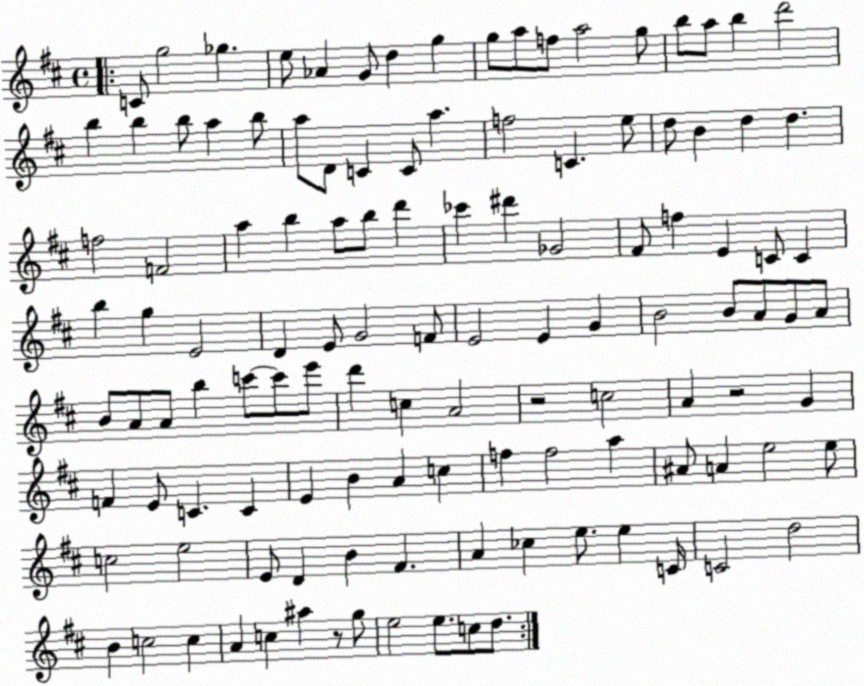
X:1
T:
M:C
L:1/8
K:D
|: =C g4 _g3 | e _A2 G d2 g2 | g a =f a4 g | b a b2 d'4 |
b2 b2 b a2 b | a D =C2 =C a3 | =f4 =C3 e | d B2 d2 d3 |
=f4 =F4 | a2 b2 a b d'2 | _c'2 ^d'2 _G4 | F =f2 E2 =C =C2 |
b2 g2 E4 | D2 E G4 =F | E4 E2 G2 | B4 B A G A |
B A A b2 =c'- =c' e' | d'2 =c2 A4 | z4 =c4 | A2 z4 G2 |
=F2 E =C3 =C2 | E2 B2 A2 =c2 | =f2 =f4 a2 | ^A =A2 e4 e |
=c4 e4 | E D2 B2 F3 | A2 _c2 e3/2 e2 =C/2 | =C4 d4 |
B2 =c4 =c2 | A2 =c2 ^a2 z g | e4 e3/2 =c d3/2 :|